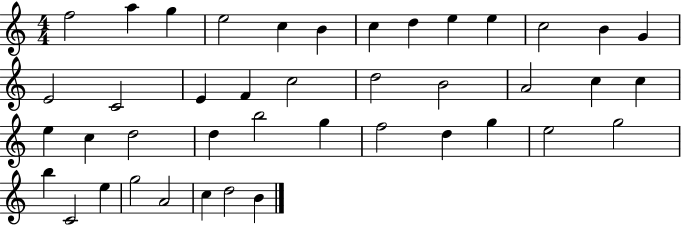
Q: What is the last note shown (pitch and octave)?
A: B4